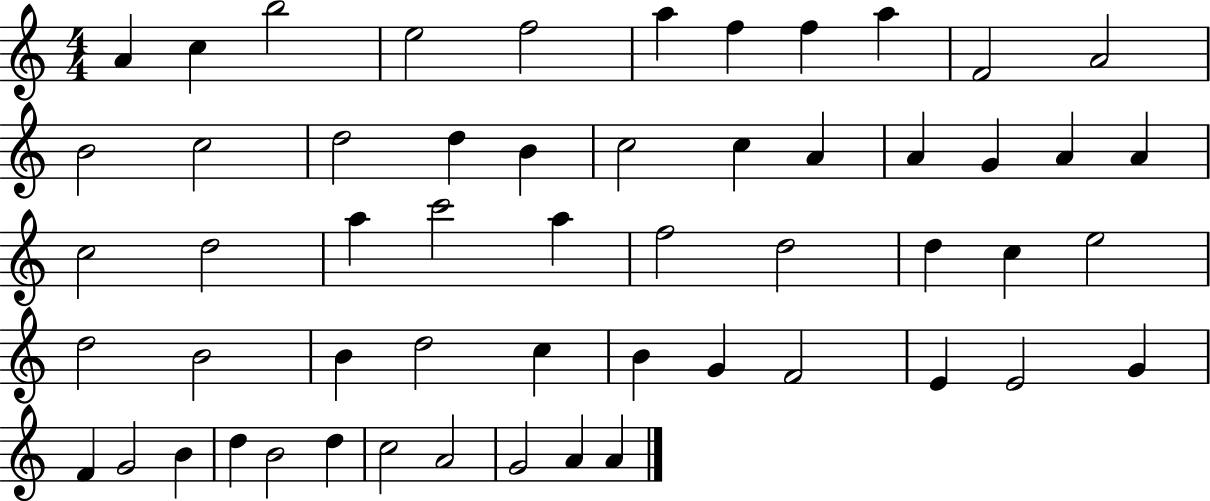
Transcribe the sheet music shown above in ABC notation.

X:1
T:
M:4/4
L:1/8
K:C
A2 c2 b4 | e4 f4 | a2 f2 f2 a2 | F4 A4 |
B4 c4 | d4 d2 B2 | c4 c2 A2 | A2 G2 A2 A2 |
c4 d4 | a2 c'4 a2 | f4 d4 | d2 c2 e4 |
d4 B4 | B2 d4 c2 | B2 G2 F4 | E2 E4 G2 |
F2 G4 B2 | d2 B4 d2 | c4 A4 | G4 A2 A2 |]